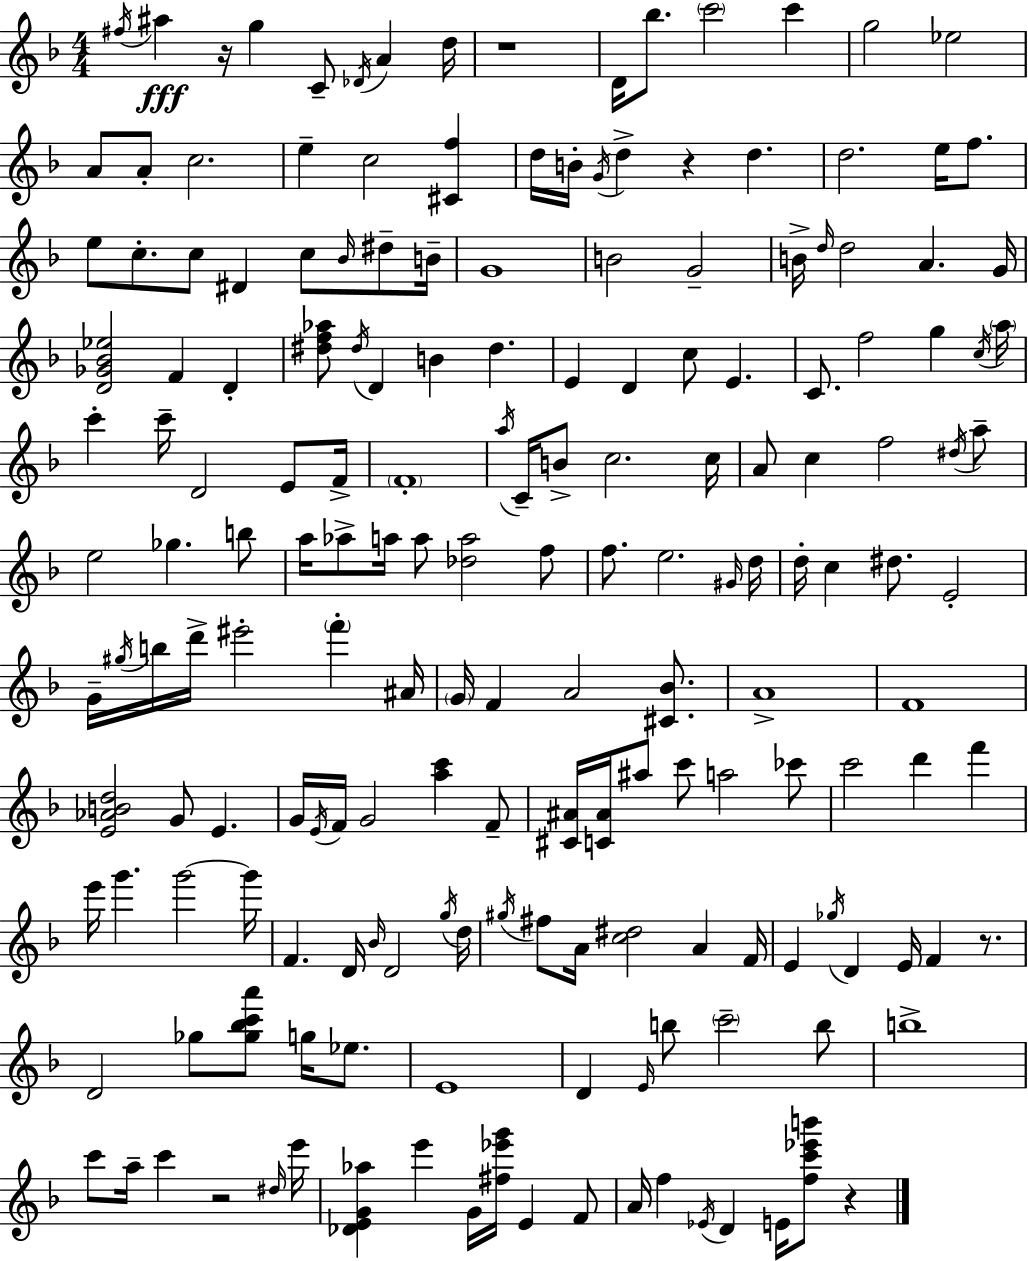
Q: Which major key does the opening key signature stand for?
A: F major